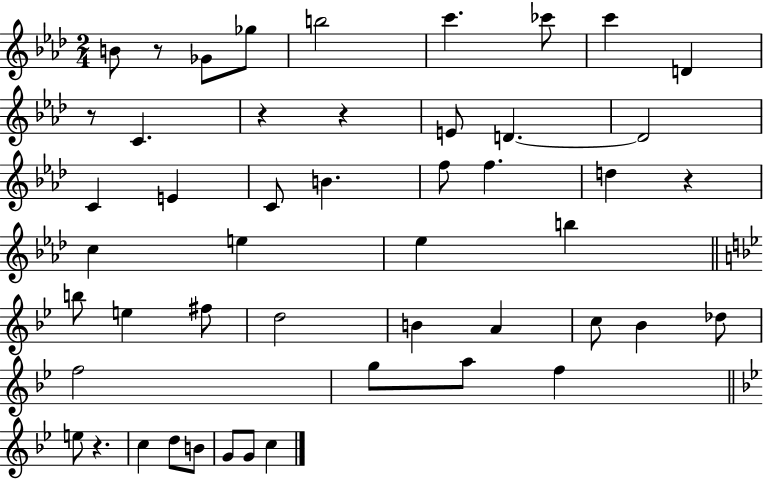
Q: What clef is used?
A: treble